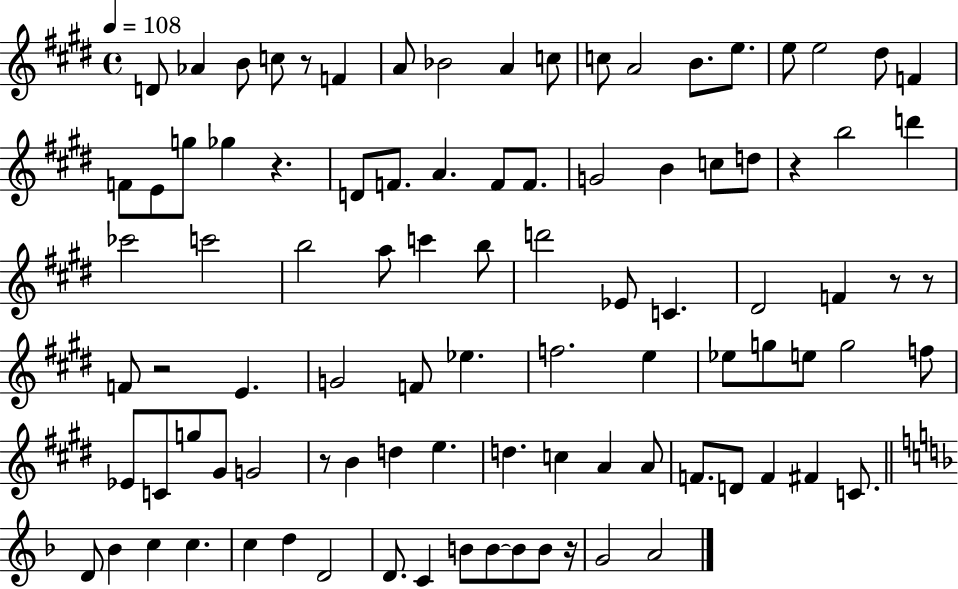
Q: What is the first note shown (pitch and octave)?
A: D4